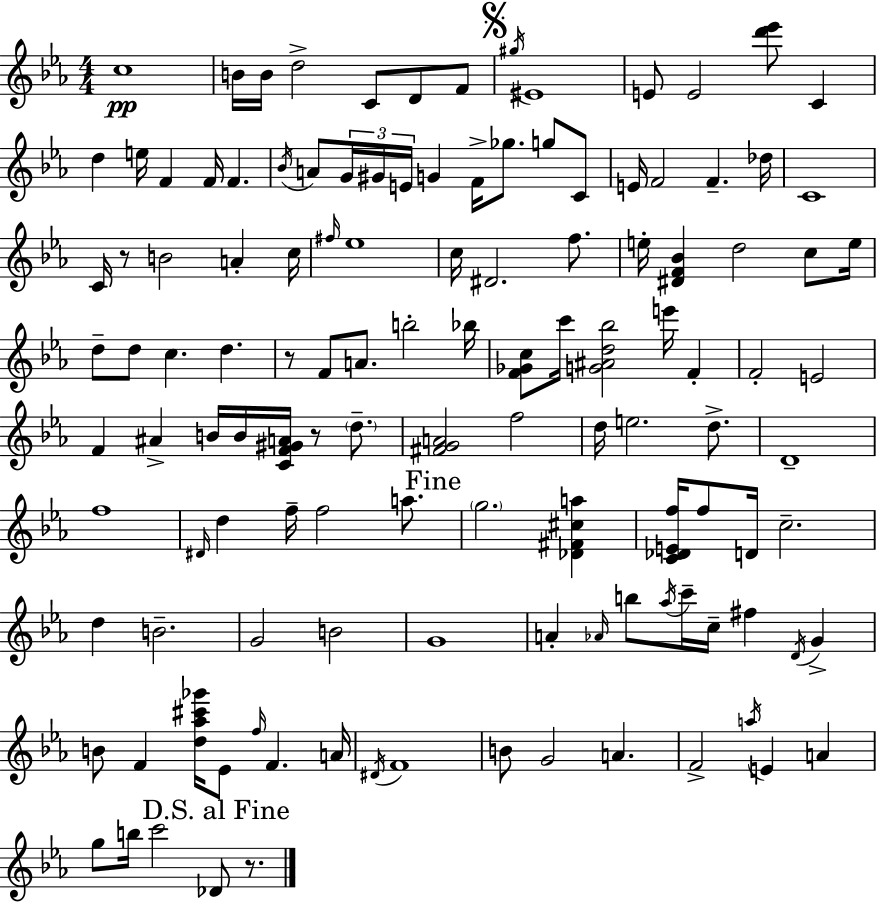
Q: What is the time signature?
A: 4/4